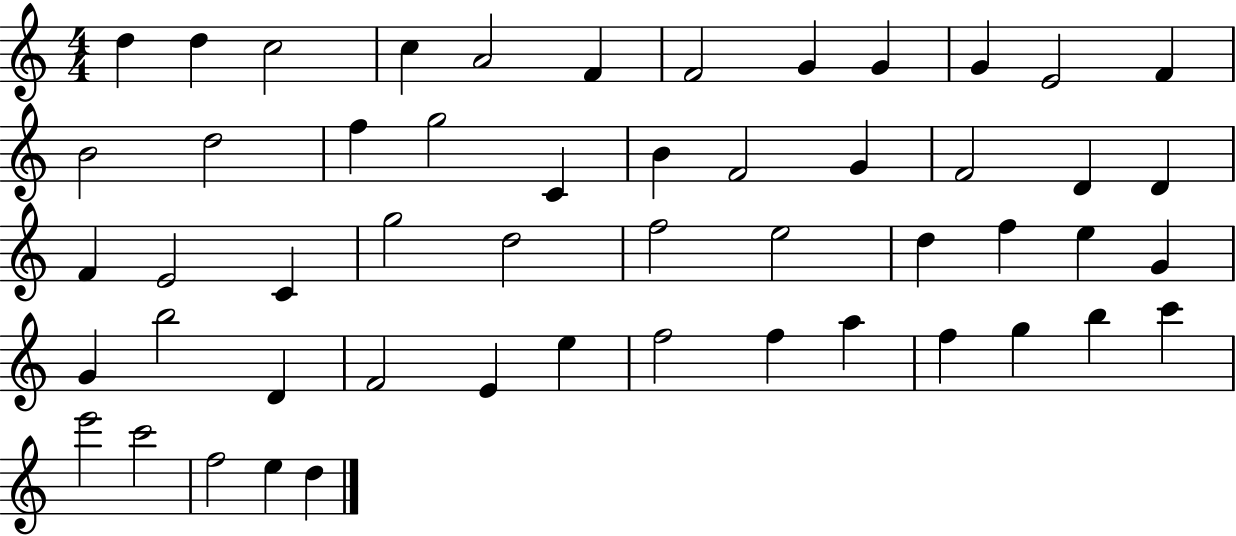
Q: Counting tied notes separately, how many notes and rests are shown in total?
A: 52